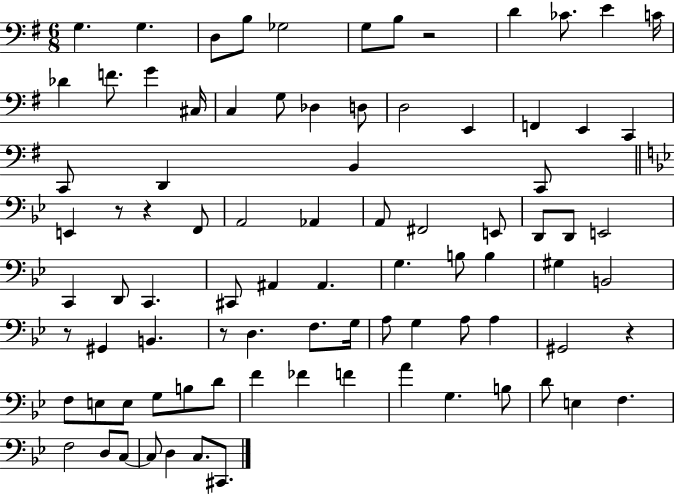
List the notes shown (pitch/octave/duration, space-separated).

G3/q. G3/q. D3/e B3/e Gb3/h G3/e B3/e R/h D4/q Cb4/e. E4/q C4/s Db4/q F4/e. G4/q C#3/s C3/q G3/e Db3/q D3/e D3/h E2/q F2/q E2/q C2/q C2/e D2/q B2/q C2/e E2/q R/e R/q F2/e A2/h Ab2/q A2/e F#2/h E2/e D2/e D2/e E2/h C2/q D2/e C2/q. C#2/e A#2/q A#2/q. G3/q. B3/e B3/q G#3/q B2/h R/e G#2/q B2/q. R/e D3/q. F3/e. G3/s A3/e G3/q A3/e A3/q G#2/h R/q F3/e E3/e E3/e G3/e B3/e D4/e F4/q Fb4/q F4/q A4/q G3/q. B3/e D4/e E3/q F3/q. F3/h D3/e C3/e C3/e D3/q C3/e. C#2/e.